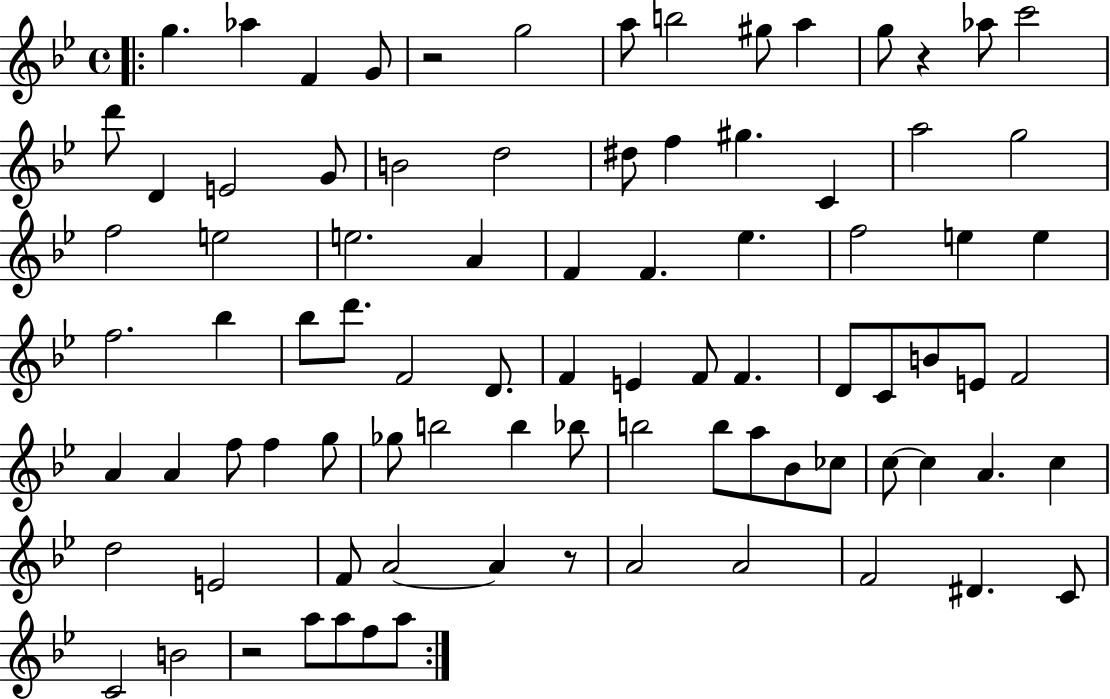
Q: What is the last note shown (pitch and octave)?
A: A5